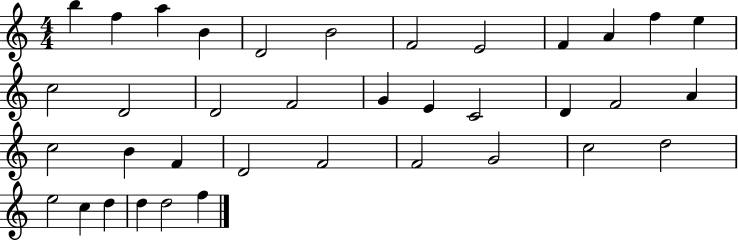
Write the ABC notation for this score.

X:1
T:
M:4/4
L:1/8
K:C
b2 f2 a2 B2 | D4 B4 | F4 E4 | F2 A2 f2 e2 |
c4 D4 | D4 F4 | G2 E2 C4 | D2 F4 A2 |
c4 B2 F2 | D4 F4 | F4 G4 | c4 d4 |
e4 c2 d2 | d2 d4 f2 |]